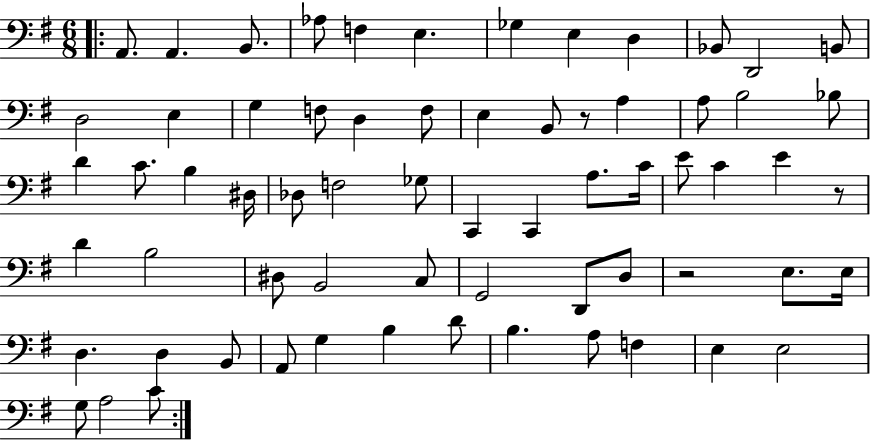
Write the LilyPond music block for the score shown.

{
  \clef bass
  \numericTimeSignature
  \time 6/8
  \key g \major
  \repeat volta 2 { \bar ".|:" a,8. a,4. b,8. | aes8 f4 e4. | ges4 e4 d4 | bes,8 d,2 b,8 | \break d2 e4 | g4 f8 d4 f8 | e4 b,8 r8 a4 | a8 b2 bes8 | \break d'4 c'8. b4 dis16 | des8 f2 ges8 | c,4 c,4 a8. c'16 | e'8 c'4 e'4 r8 | \break d'4 b2 | dis8 b,2 c8 | g,2 d,8 d8 | r2 e8. e16 | \break d4. d4 b,8 | a,8 g4 b4 d'8 | b4. a8 f4 | e4 e2 | \break g8 a2 c'8 | }
}